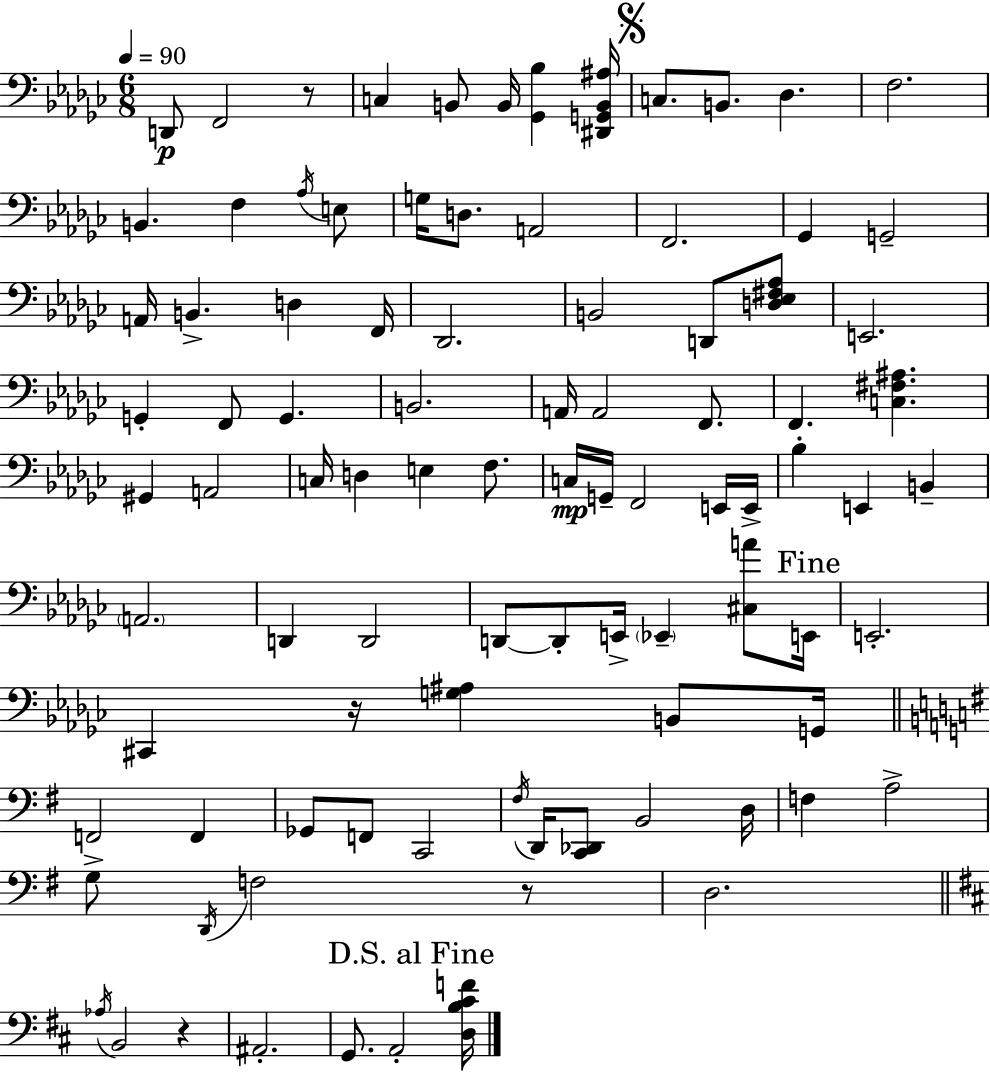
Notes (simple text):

D2/e F2/h R/e C3/q B2/e B2/s [Gb2,Bb3]/q [D#2,G2,B2,A#3]/s C3/e. B2/e. Db3/q. F3/h. B2/q. F3/q {Ab3/s} E3/e G3/s D3/e. A2/h F2/h. Gb2/q G2/h A2/s B2/q. D3/q F2/s Db2/h. B2/h D2/e [D3,Eb3,F#3,Ab3]/e E2/h. G2/q F2/e G2/q. B2/h. A2/s A2/h F2/e. F2/q. [C3,F#3,A#3]/q. G#2/q A2/h C3/s D3/q E3/q F3/e. C3/s G2/s F2/h E2/s E2/s Bb3/q E2/q B2/q A2/h. D2/q D2/h D2/e D2/e E2/s Eb2/q [C#3,A4]/e E2/s E2/h. C#2/q R/s [G3,A#3]/q B2/e G2/s F2/h F2/q Gb2/e F2/e C2/h {F#3/s} D2/s [C2,Db2]/e B2/h D3/s F3/q A3/h G3/e {D2/s} F3/h R/e D3/h. {Ab3/s} B2/h R/q A#2/h. G2/e. A2/h [D3,B3,C#4,F4]/s